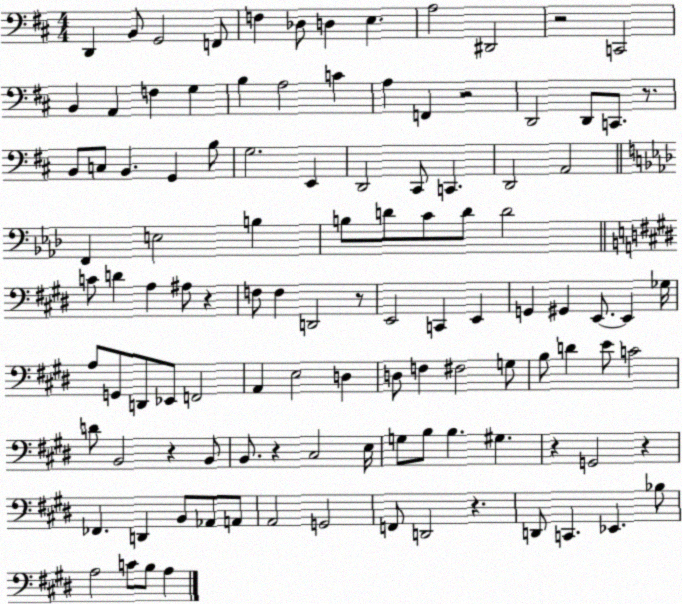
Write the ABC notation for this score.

X:1
T:
M:4/4
L:1/8
K:D clef=bass
D,,2 B,, G,,4 =F,, | =F,2 _D, =D,2 E,3 | A,4 ^D,,4 | z4 =C,,4 |
B,,2 A,,2 =F,2 G,2 | B,2 A,4 =C2 | A,2 =F,,2 z4 | D,,4 D,, =C,,3/2 z3/2 |
B,, =C, B,,3 G,,2 B, | G,6 E,,2 | D,,4 C,, =C,,3 | D,,4 A,,4 ||
K:Ab clef=bass
F,,2 =E,4 =B,2 | =B, =D C =D =D4 ||
K:E clef=bass
=C =D2 A,2 ^A, z2 | =F, =F,2 =D,,4 z | E,,4 =C,,2 E,,2 | =G,,2 ^G,,2 E,,3/2- E,,2 _G,/2 |
A, =G,, =D,, _E,, =F,,4 | A,,2 E,4 =D,2 | =D, =F,2 ^F,4 =G, | B, =D2 E =C4 |
=D B,,4 z2 B,, | B,,3/2 z2 C,4 E,/2 | =G, B, B,3 ^G,3 | z2 =G,,4 z2 |
_F,,3 =D,,2 B,, _A,, =A,, | A,,4 =G,,4 | =F,, =D,,4 z3 | =D,, =C,,3 _E,,3 _B, |
A,4 =C B, A,2 |]